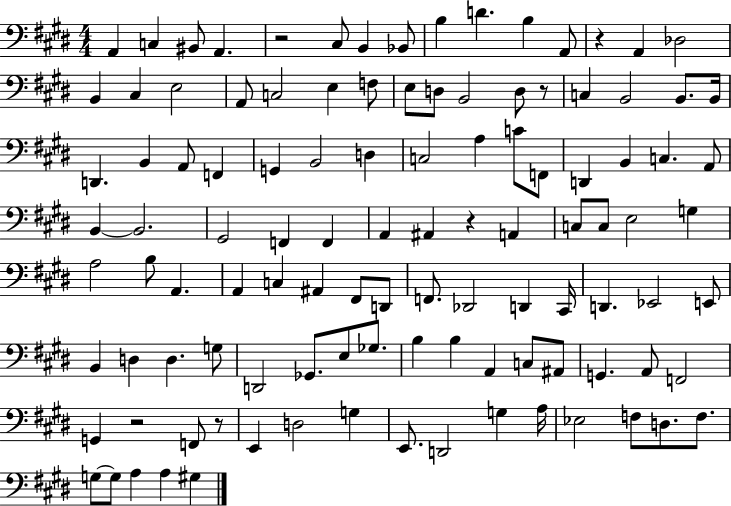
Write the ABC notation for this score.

X:1
T:
M:4/4
L:1/8
K:E clef=bass
A,,2 =C,2 ^B,, A,,3 | z4 C, B,,2 _B,, | B,2 =D3 B,2 A,, | z2 A,,2 _D,4 |
B,,2 C,2 E,4 | A,, =C,4 E,2 =F, | E, =D, B,,4 =D, z | =C,2 B,,4 B,,3/2 B,,/2 |
=D,,3 B,,2 A,, =F,,2 | =G,,2 B,,4 =D,2 | =C,4 A,2 =C =F,, | =D,,2 B,,2 =C,3 A,, |
B,,2- B,,6 | G,,4 =F,,2 =F,,2 | A,,2 ^A,,2 z2 =A,,2 | =C, =C, E,4 =G,2 |
A,4 B, A,,3 | A,,2 =C,2 ^A,,2 F,, =D,, | =F,,3/2 _D,,4 =D,,2 C,,/2 | =D,,3 _E,,4 =E,, |
B,,2 =D,2 =D,3 =G, | =D,,4 _G,,3/2 E, _G,3/2 | B,2 B,2 A,,2 =C, ^A,, | =G,,3 A,, =F,,4 |
=G,,2 z4 =F,, z | E,,2 =D,4 =G,2 | E,,3/2 =D,,4 =G,2 A,/2 | _E,4 =F, =D,3/2 =F,3/2 |
=G,- =G, A,2 A,2 ^G,2 |]